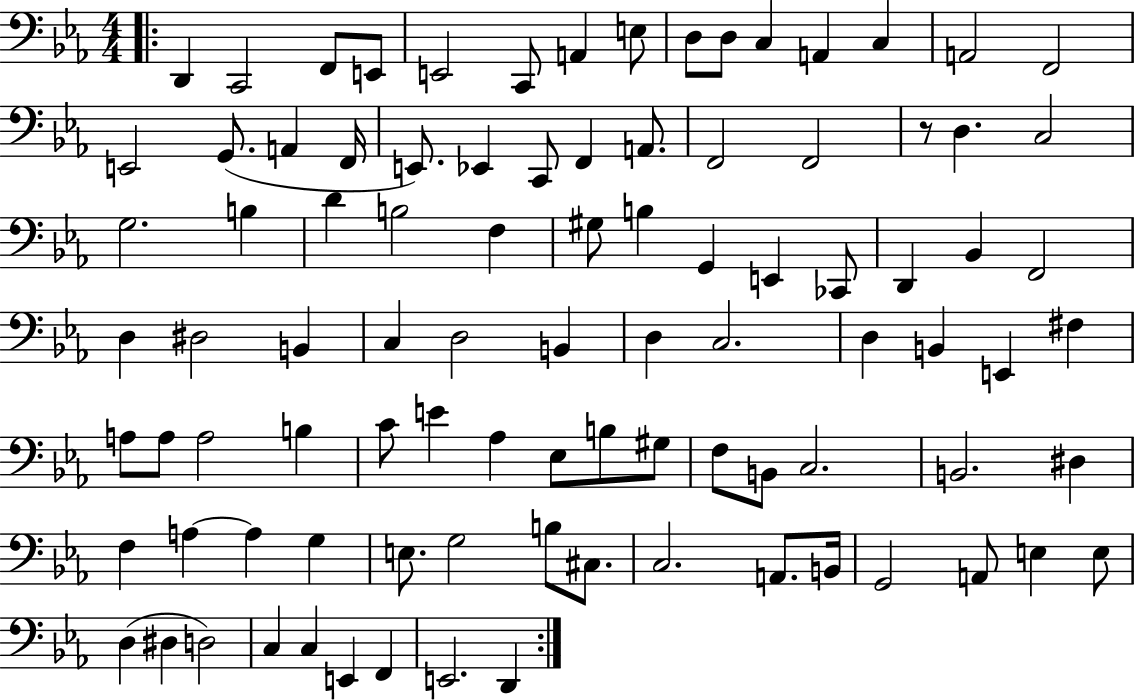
D2/q C2/h F2/e E2/e E2/h C2/e A2/q E3/e D3/e D3/e C3/q A2/q C3/q A2/h F2/h E2/h G2/e. A2/q F2/s E2/e. Eb2/q C2/e F2/q A2/e. F2/h F2/h R/e D3/q. C3/h G3/h. B3/q D4/q B3/h F3/q G#3/e B3/q G2/q E2/q Cb2/e D2/q Bb2/q F2/h D3/q D#3/h B2/q C3/q D3/h B2/q D3/q C3/h. D3/q B2/q E2/q F#3/q A3/e A3/e A3/h B3/q C4/e E4/q Ab3/q Eb3/e B3/e G#3/e F3/e B2/e C3/h. B2/h. D#3/q F3/q A3/q A3/q G3/q E3/e. G3/h B3/e C#3/e. C3/h. A2/e. B2/s G2/h A2/e E3/q E3/e D3/q D#3/q D3/h C3/q C3/q E2/q F2/q E2/h. D2/q